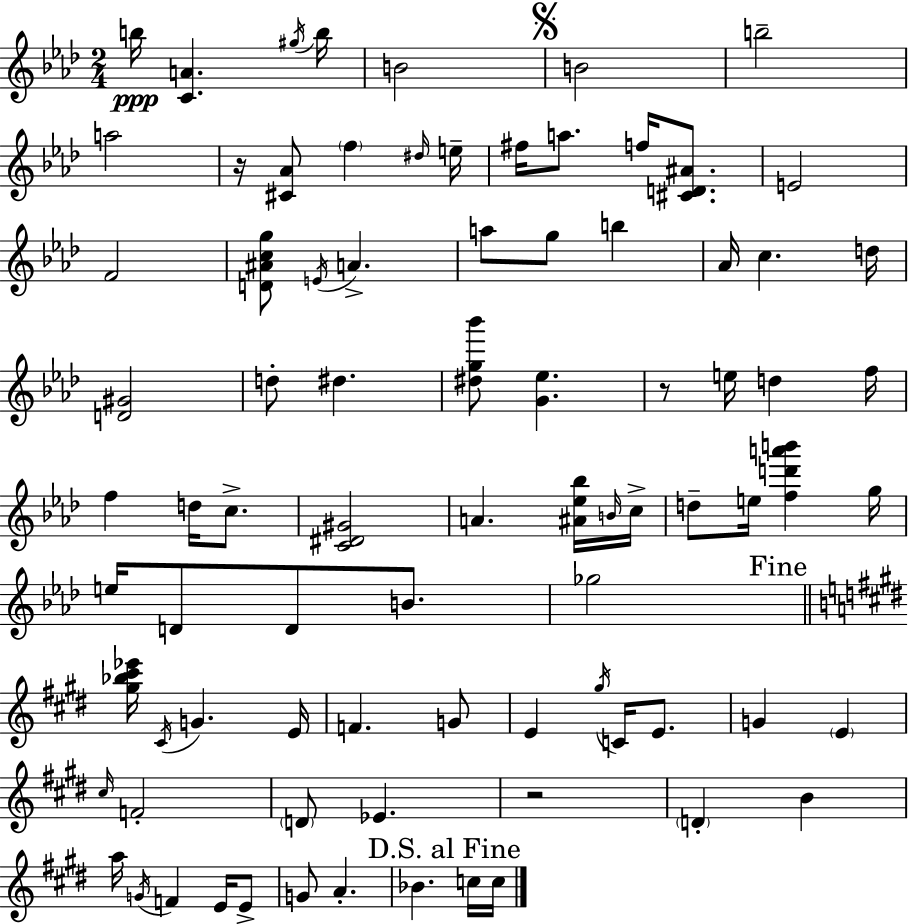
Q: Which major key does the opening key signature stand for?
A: Ab major